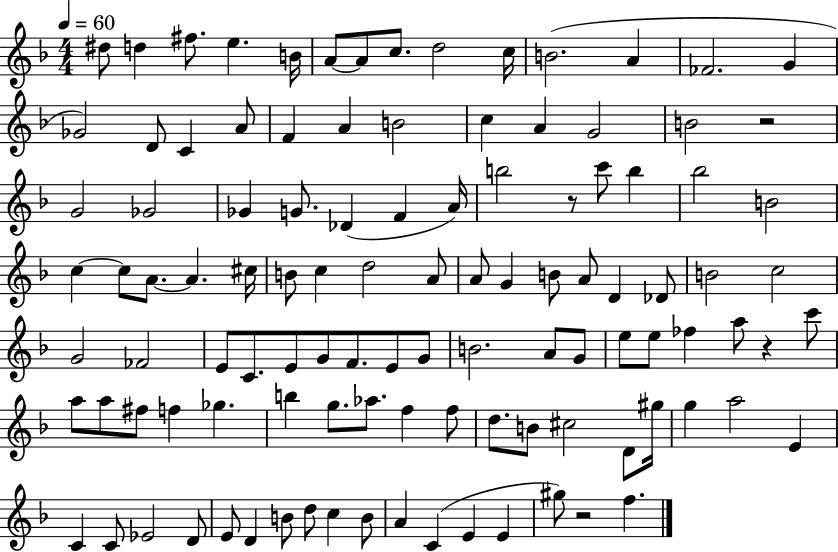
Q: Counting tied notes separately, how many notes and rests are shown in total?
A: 109